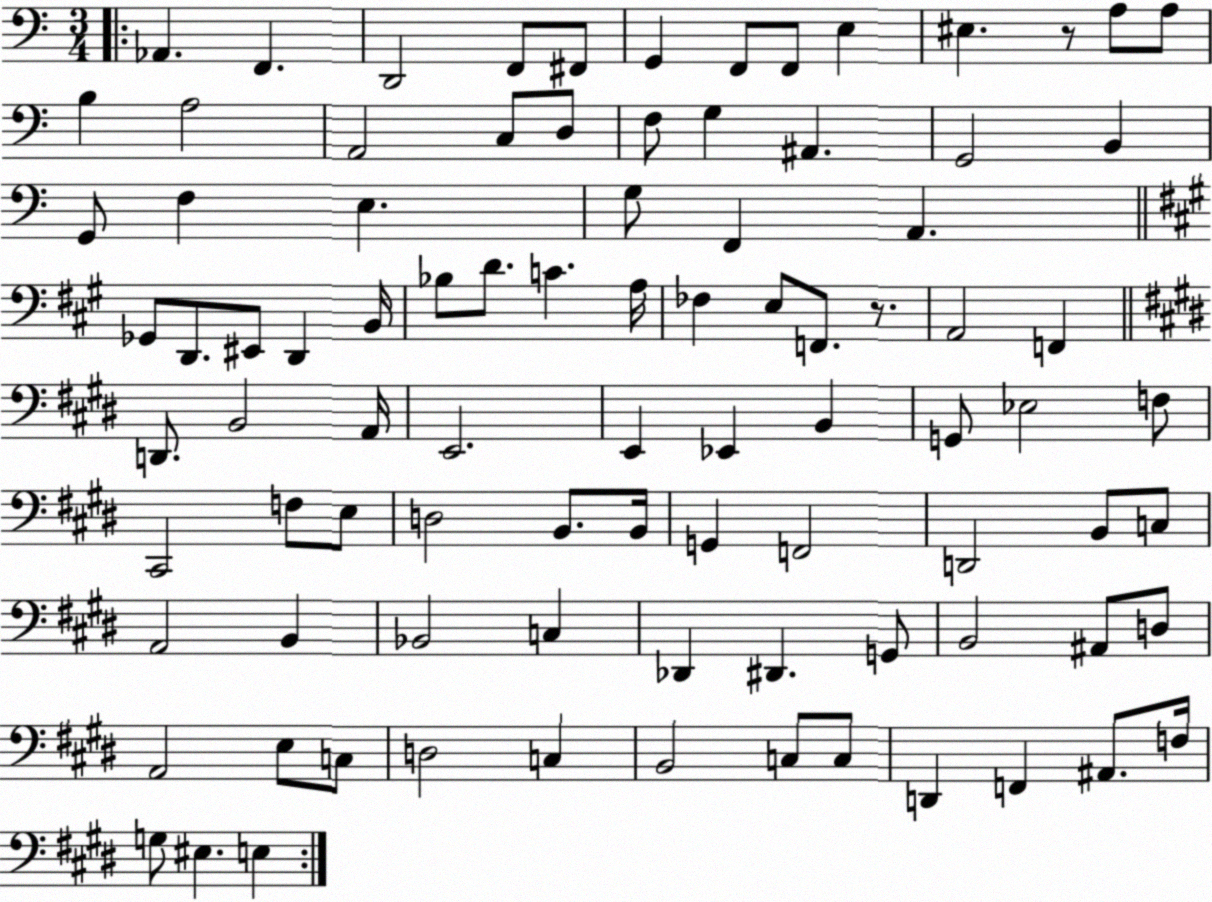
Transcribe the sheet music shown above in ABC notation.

X:1
T:
M:3/4
L:1/8
K:C clef=bass
|: _A,,3 F,,3 | D,,4 F,, ^F,, | G,,2 F,, F,, E,2 | ^E,3 z A, A, |
B,2 A,4 | A,,4 C, D, | F, G,2 ^A,,3 | G,,4 B,,2 |
G,, F,2 E,3 | G, F,,2 A,,3 ||
K:A clef=bass
_G,, D,,3/2 ^E,, D,,2 B,,/2 | _B, D3/2 =C3 A,/2 | _F,2 E, =F,,3/2 z3/2 | A,,4 =F,,2 ||
K:E clef=bass
=D,,3/2 B,,4 A,,/2 | E,,6 | E,,2 _E,,2 B,,2 | =G,, _E,4 =F, |
C,,4 =F, E, | =D,4 B,,3/2 B,,/2 | =G,,2 =F,,4 | =D,,4 B,, =C, |
A,,4 B,,2 | _B,,4 =C,2 | _D,,2 ^D,,3 =G,, | B,,4 ^A,, =D, |
A,,4 E, =C, | =D,4 =C,2 | B,,4 =C, =C, | =D,,2 =F,,2 ^A,,3/2 =F,/2 |
=G, ^E,3 =E,2 :|